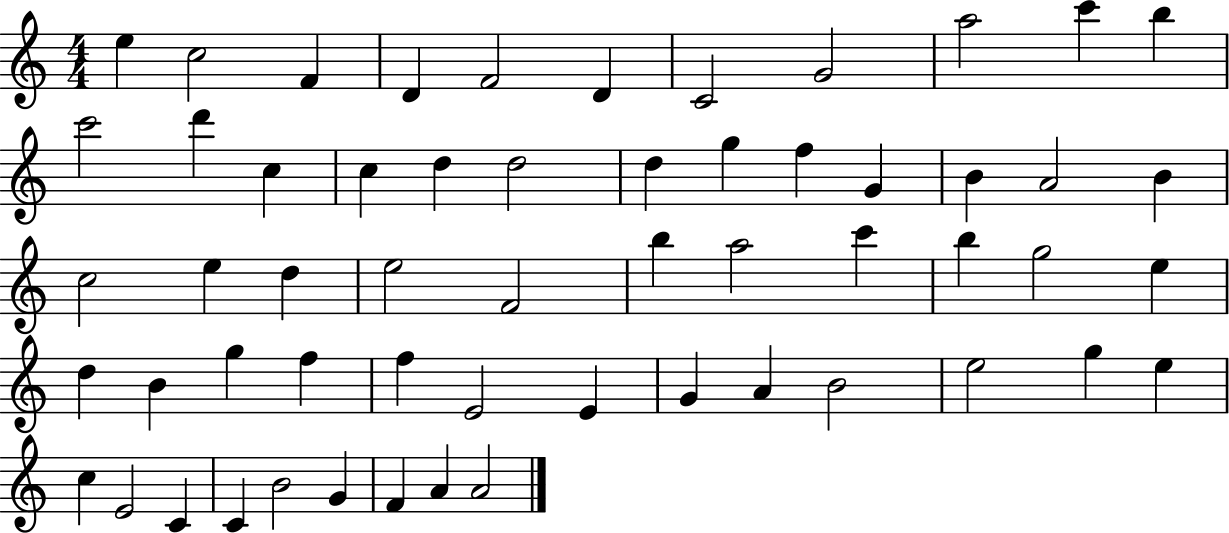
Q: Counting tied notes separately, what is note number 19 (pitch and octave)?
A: G5